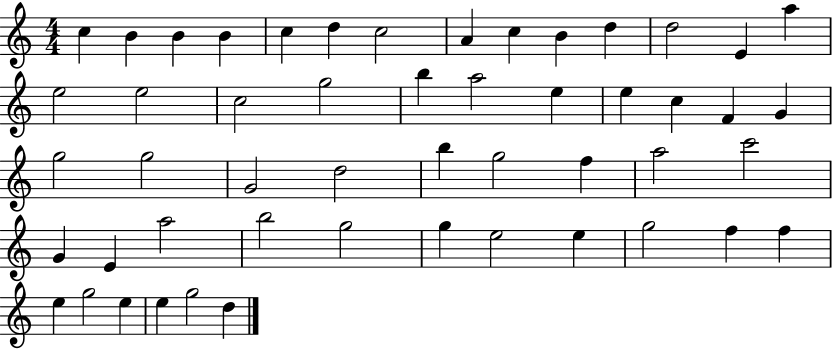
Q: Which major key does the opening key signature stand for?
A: C major